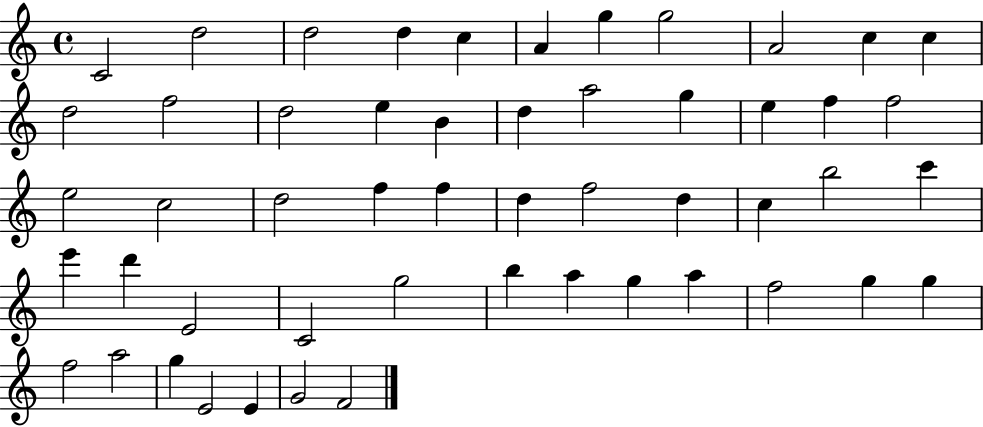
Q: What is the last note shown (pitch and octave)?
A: F4